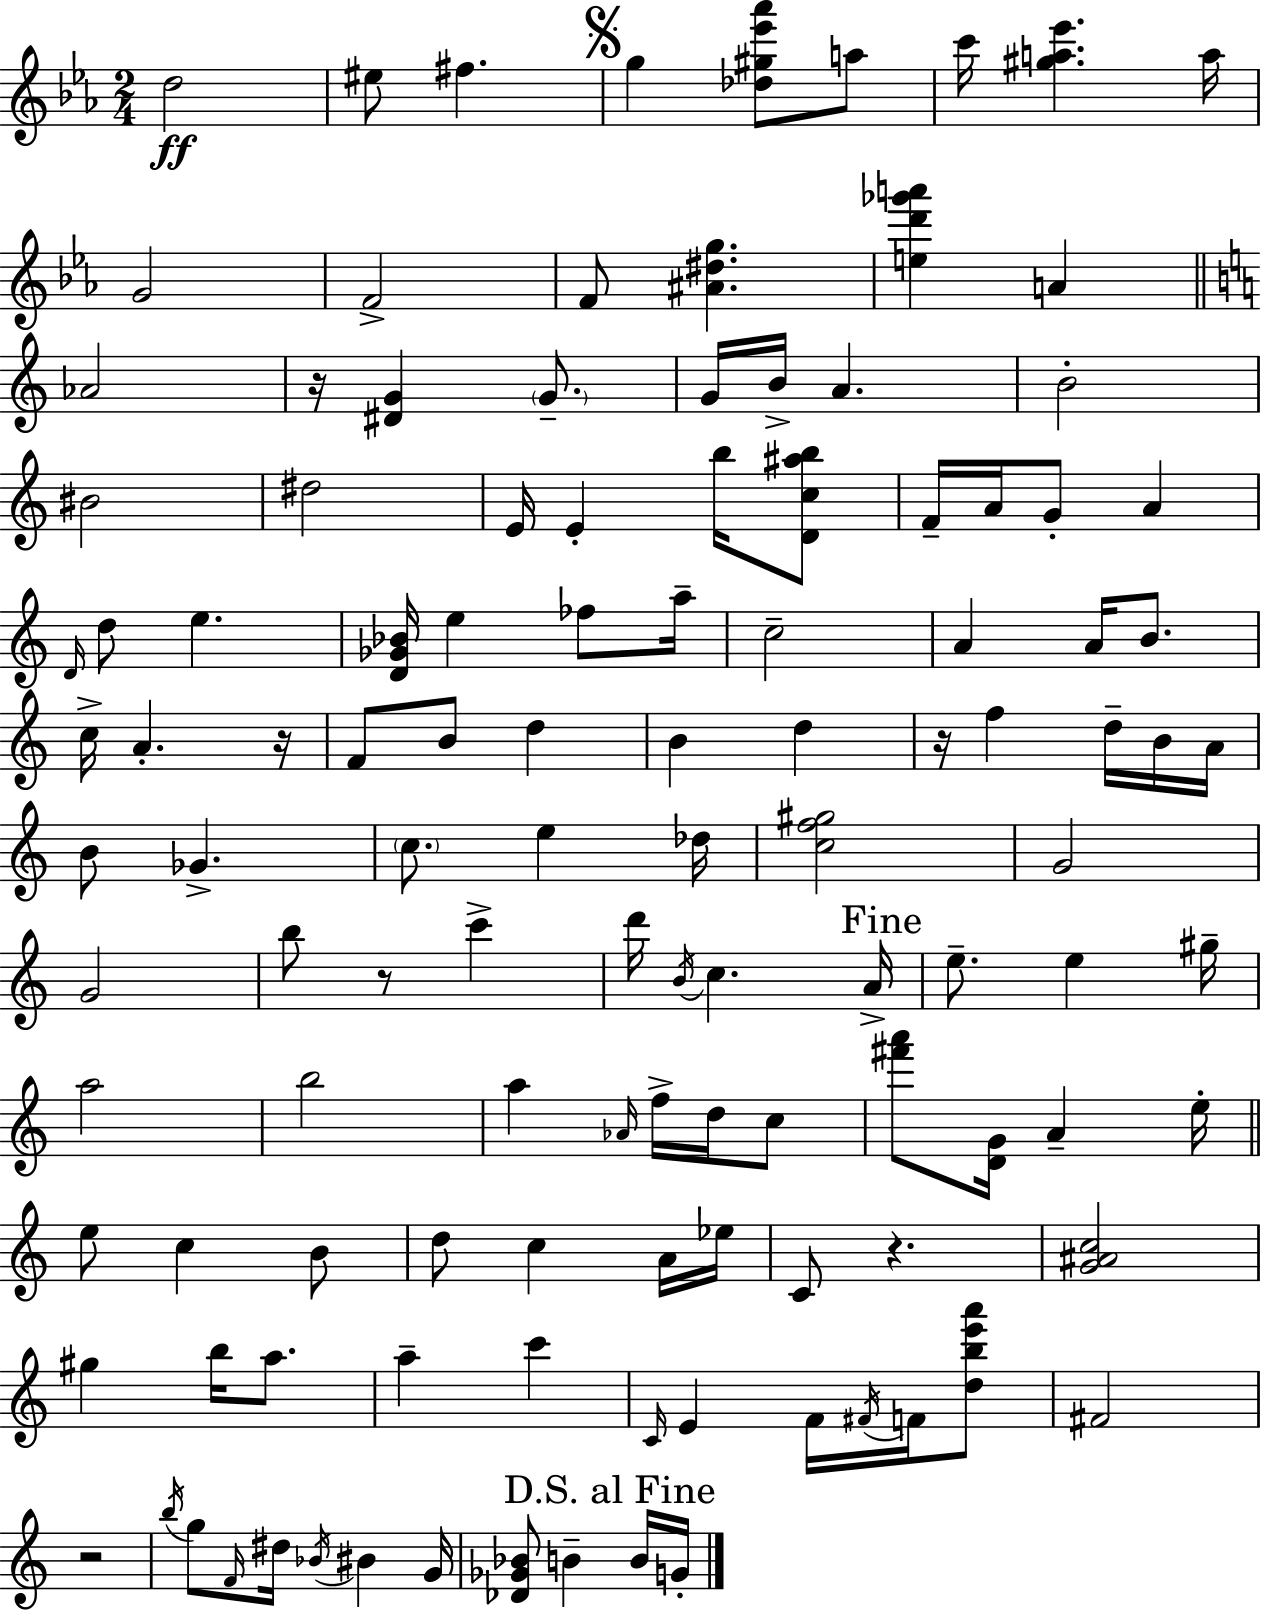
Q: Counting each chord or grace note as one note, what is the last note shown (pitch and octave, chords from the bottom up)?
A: G4